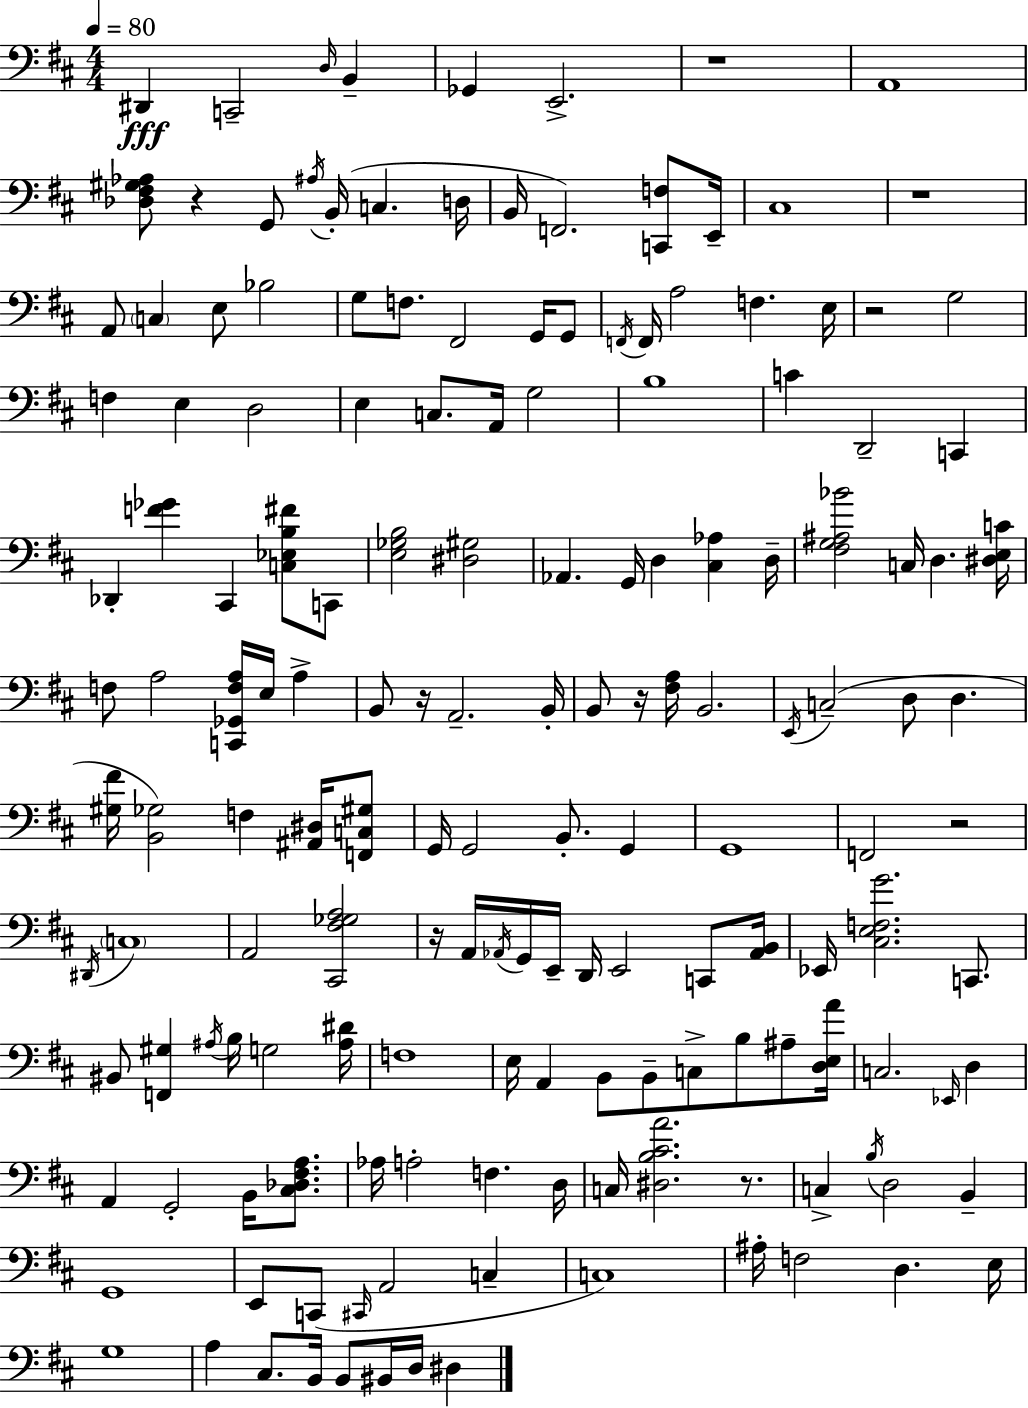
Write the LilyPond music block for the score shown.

{
  \clef bass
  \numericTimeSignature
  \time 4/4
  \key d \major
  \tempo 4 = 80
  dis,4\fff c,2-- \grace { d16 } b,4-- | ges,4 e,2.-> | r1 | a,1 | \break <des fis gis aes>8 r4 g,8 \acciaccatura { ais16 }( b,16-. c4. d16 | b,16 f,2.) <c, f>8 e,16-- | cis1 | r1 | \break a,8 \parenthesize c4 e8 bes2 | g8 f8. fis,2 g,16 g,8 | \acciaccatura { f,16 } f,16 a2 f4. e16 | r2 g2 | \break f4 e4 d2 | e4 c8. a,16 g2 | b1 | c'4 d,2-- c,4 | \break des,4-. <f' ges'>4 cis,4 <c ees b fis'>8 c,8 | <e ges b>2 <dis gis>2 | aes,4. g,16 d4 <cis aes>4 d16-- | <fis g ais bes'>2 c16 d4. <dis e c'>16 | \break f8 a2 <c, ges, f a>16 e16 a4-> | b,8 r16 a,2.-- b,16-. | b,8 r16 <fis a>16 b,2. | \acciaccatura { e,16 } c2--( d8 d4. | \break <gis fis'>16 <b, ges>2) f4 <ais, dis>16 <f, c gis>8 | g,16 g,2 b,8.-. g,4 | g,1 | f,2 r2 | \break \acciaccatura { dis,16 } \parenthesize c1 | a,2 <cis, fis ges a>2 | r16 a,16 \acciaccatura { aes,16 } g,16 e,16-- d,16 e,2 c,8 <aes, b,>16 | ees,16 <cis e f g'>2. c,8. | \break bis,8 <f, gis>4 \acciaccatura { ais16 } b16 g2 <ais dis'>16 | f1 | e16 a,4 b,8 b,8-- c8-> b8 ais8-- <d e a'>16 | c2. \grace { ees,16 } d4 | \break a,4 g,2-. b,16 <cis des fis a>8. | aes16 a2-. f4. d16 | c16 <dis b cis' a'>2. r8. | c4-> \acciaccatura { b16 } d2 b,4-- | \break g,1 | e,8 c,8( \grace { cis,16 } a,2 c4-- | c1) | ais16-. f2 d4. e16 | \break g1 | a4 cis8. b,16 b,8 bis,16 d16 dis4 | \bar "|."
}